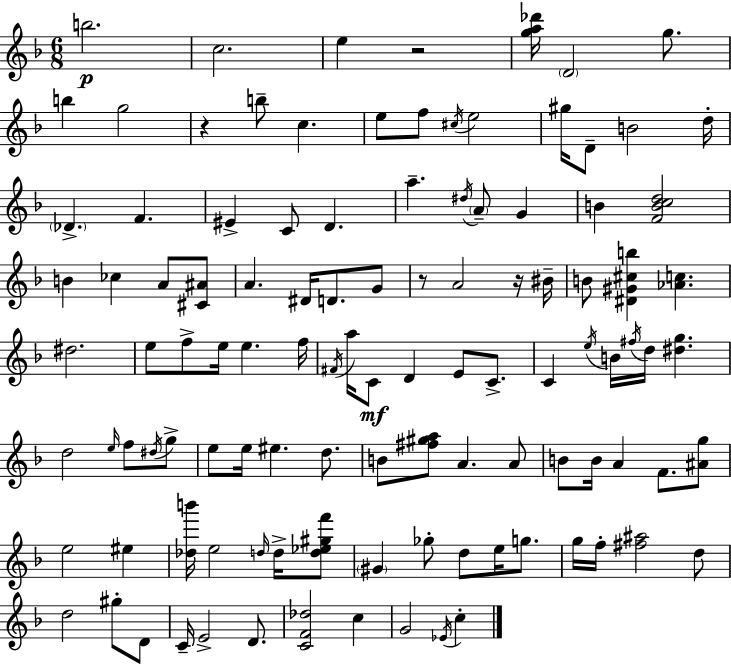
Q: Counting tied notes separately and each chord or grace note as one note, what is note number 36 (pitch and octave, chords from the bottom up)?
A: D4